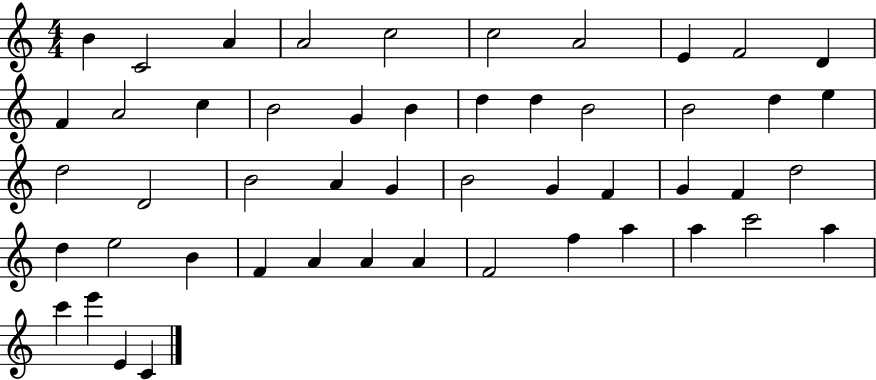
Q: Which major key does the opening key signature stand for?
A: C major